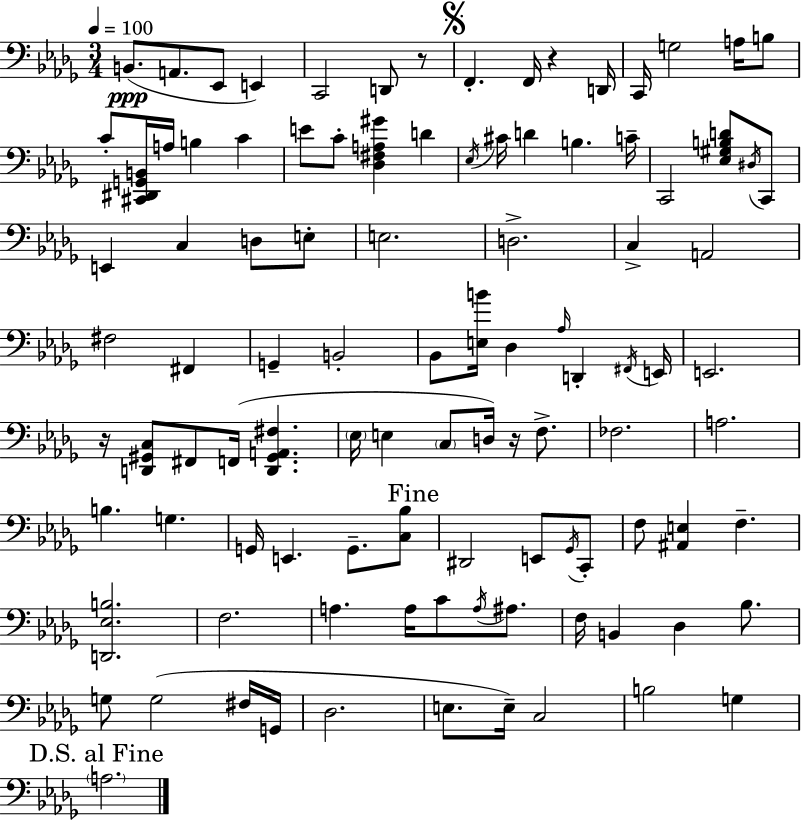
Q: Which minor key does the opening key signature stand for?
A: Bb minor